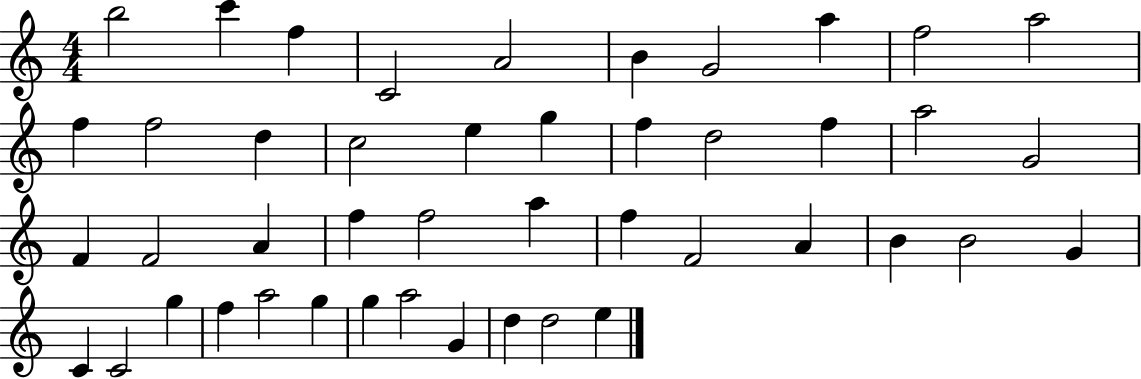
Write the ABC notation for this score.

X:1
T:
M:4/4
L:1/8
K:C
b4 c'2 f2 | C4 A4 | B2 G4 a2 | f4 a4 |
f2 f4 d2 | c4 e2 g2 | f2 d4 f2 | a4 G4 |
F2 F4 A2 | f2 f4 a2 | f2 F4 A2 | B2 B4 G2 |
C2 C4 g2 | f2 a4 g2 | g2 a4 G2 | d2 d4 e2 |]